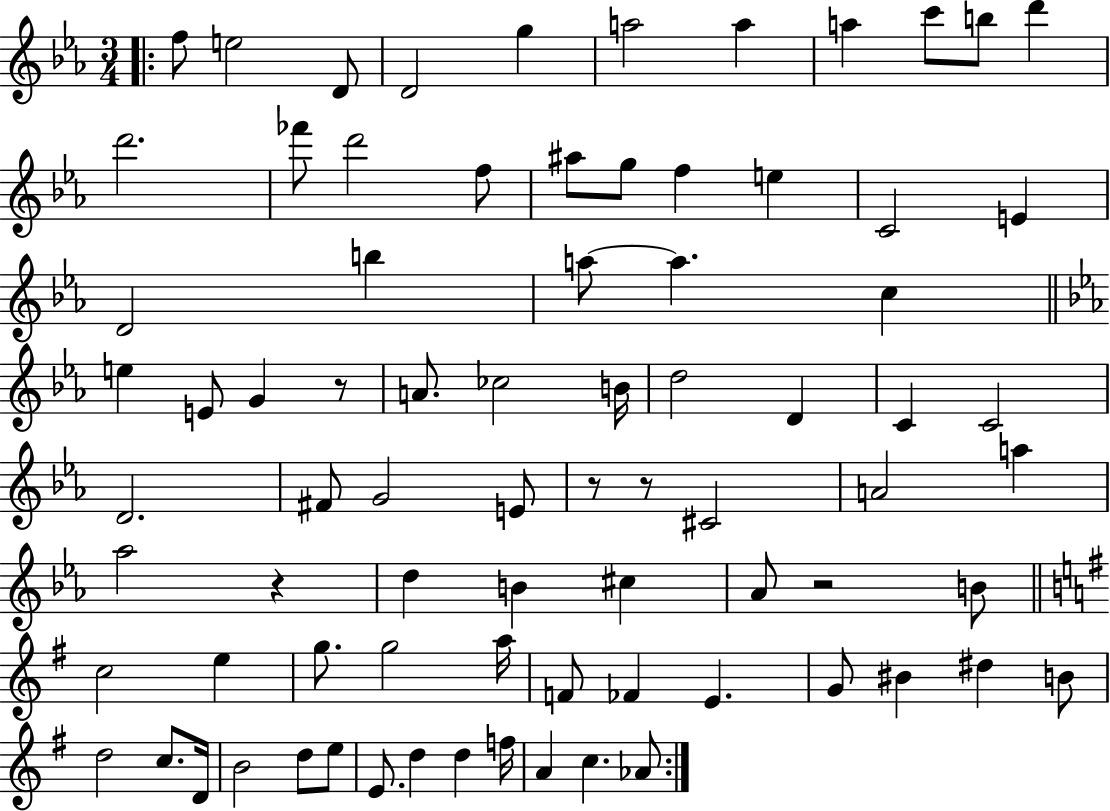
{
  \clef treble
  \numericTimeSignature
  \time 3/4
  \key ees \major
  \repeat volta 2 { \bar ".|:" f''8 e''2 d'8 | d'2 g''4 | a''2 a''4 | a''4 c'''8 b''8 d'''4 | \break d'''2. | fes'''8 d'''2 f''8 | ais''8 g''8 f''4 e''4 | c'2 e'4 | \break d'2 b''4 | a''8~ a''4. c''4 | \bar "||" \break \key c \minor e''4 e'8 g'4 r8 | a'8. ces''2 b'16 | d''2 d'4 | c'4 c'2 | \break d'2. | fis'8 g'2 e'8 | r8 r8 cis'2 | a'2 a''4 | \break aes''2 r4 | d''4 b'4 cis''4 | aes'8 r2 b'8 | \bar "||" \break \key e \minor c''2 e''4 | g''8. g''2 a''16 | f'8 fes'4 e'4. | g'8 bis'4 dis''4 b'8 | \break d''2 c''8. d'16 | b'2 d''8 e''8 | e'8. d''4 d''4 f''16 | a'4 c''4. aes'8 | \break }
}